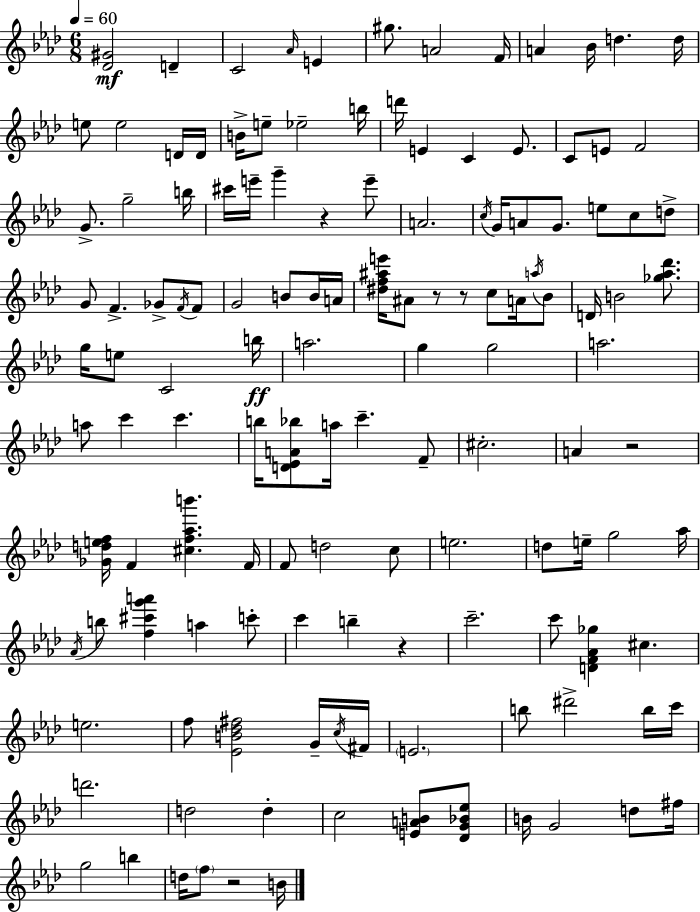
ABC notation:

X:1
T:
M:6/8
L:1/8
Q:1/4=60
K:Ab
!mf![D^G]4 !tenuto!=D2 | C4 {A/2} =E2 | ^g3/2 =A4 F/2 | =A2 B/2 =d3 =d/2 |
=e =e4 =D/2 =D/2 | !accent!=B/2 !tenuto!=e !tenuto!_e4 =b/2 | =d'/2 =E2 C2 =E3/2 | C =E F4 |
!accent!G3/2 !tenuto!g4 =b/2 | ^c'/2 !tenuto!=e'/2 !tenuto!g'2 z2 !tenuto!=e' | =A6 | {/c/2} G/2 =A G3/2 =e c !accent!=d |
G !accent!F3 !accent!_G {/F/2} F | G4 =B =B/2 =A/2 | [^df^a=e']/2 ^A z z c =A/2 {/=a/2} B | =D/2 =B4 [_ga_d']3/2 |
g/2 =e C4 !ff!=b/2 | =a6 | g2 g4 | =a6 |
=a c'2 c'3 | =b/2 [=DE=A_b] =a/2 !tenuto!c'3 !tenuto!F | .^c6 | =A2 z4 |
[_G=d=ef]/2 F2 [^cfa=b']3 F/2 | F =d4 c | =e6 | =d !tenuto!=e/2 g4 a/2 |
{/A/2} =b [f^c'g'=a']2 =a2 .=c' | c'2 !tenuto!=b2 z2 | !tenuto!c'6 | c' [=DFA_g]2 ^c3 |
=e6 | f [E=Bd^f]4 !tenuto!G/2 {/c/2} ^F/2 | =E6 | =b !accent!^d'4 =b/2 c'/2 |
=d'6 | =d4 .=d2 | c4 [=E=A=B] [DG_B_e] | =B/2 G4 =d ^f/2 |
g4 =b2 | =d/2 f z4 =B/2 |]